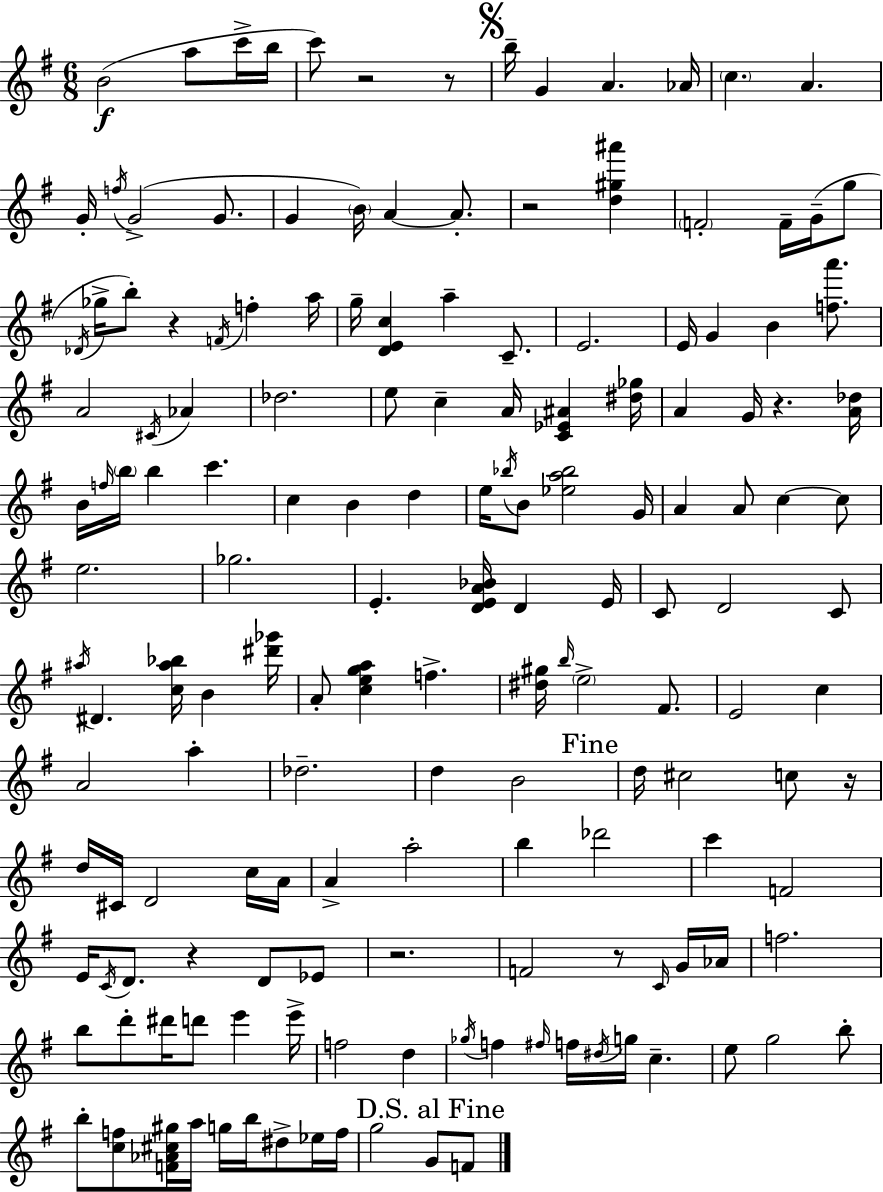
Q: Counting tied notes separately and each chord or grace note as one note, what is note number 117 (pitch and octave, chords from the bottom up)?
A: C4